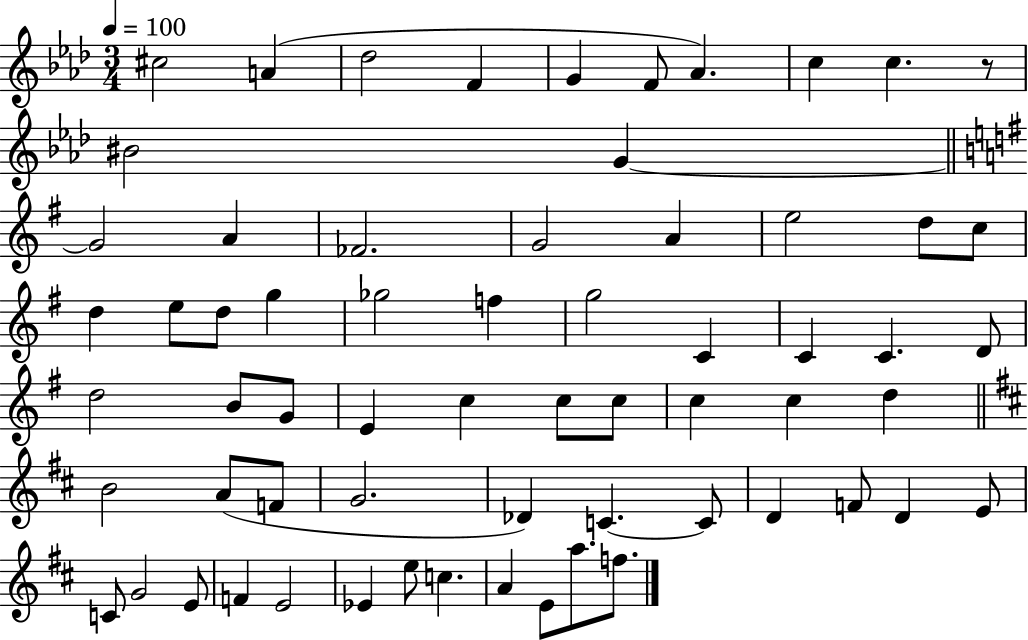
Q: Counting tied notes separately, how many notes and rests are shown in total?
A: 64